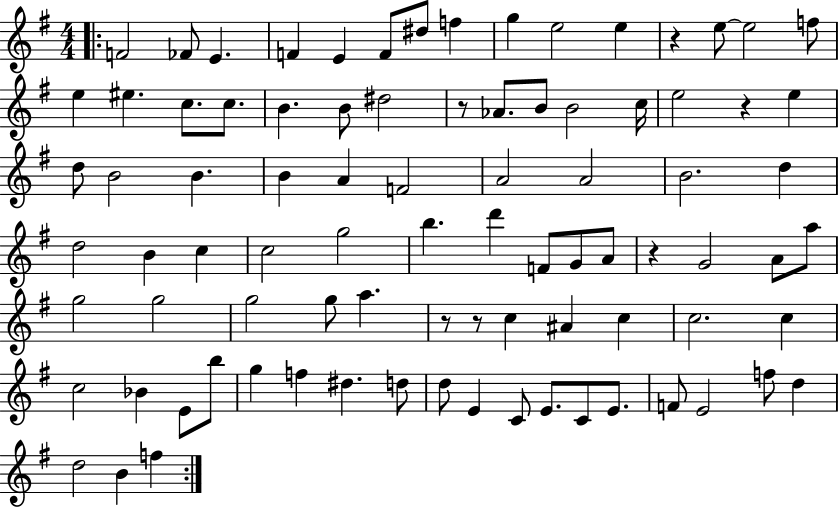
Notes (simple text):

F4/h Fb4/e E4/q. F4/q E4/q F4/e D#5/e F5/q G5/q E5/h E5/q R/q E5/e E5/h F5/e E5/q E#5/q. C5/e. C5/e. B4/q. B4/e D#5/h R/e Ab4/e. B4/e B4/h C5/s E5/h R/q E5/q D5/e B4/h B4/q. B4/q A4/q F4/h A4/h A4/h B4/h. D5/q D5/h B4/q C5/q C5/h G5/h B5/q. D6/q F4/e G4/e A4/e R/q G4/h A4/e A5/e G5/h G5/h G5/h G5/e A5/q. R/e R/e C5/q A#4/q C5/q C5/h. C5/q C5/h Bb4/q E4/e B5/e G5/q F5/q D#5/q. D5/e D5/e E4/q C4/e E4/e. C4/e E4/e. F4/e E4/h F5/e D5/q D5/h B4/q F5/q